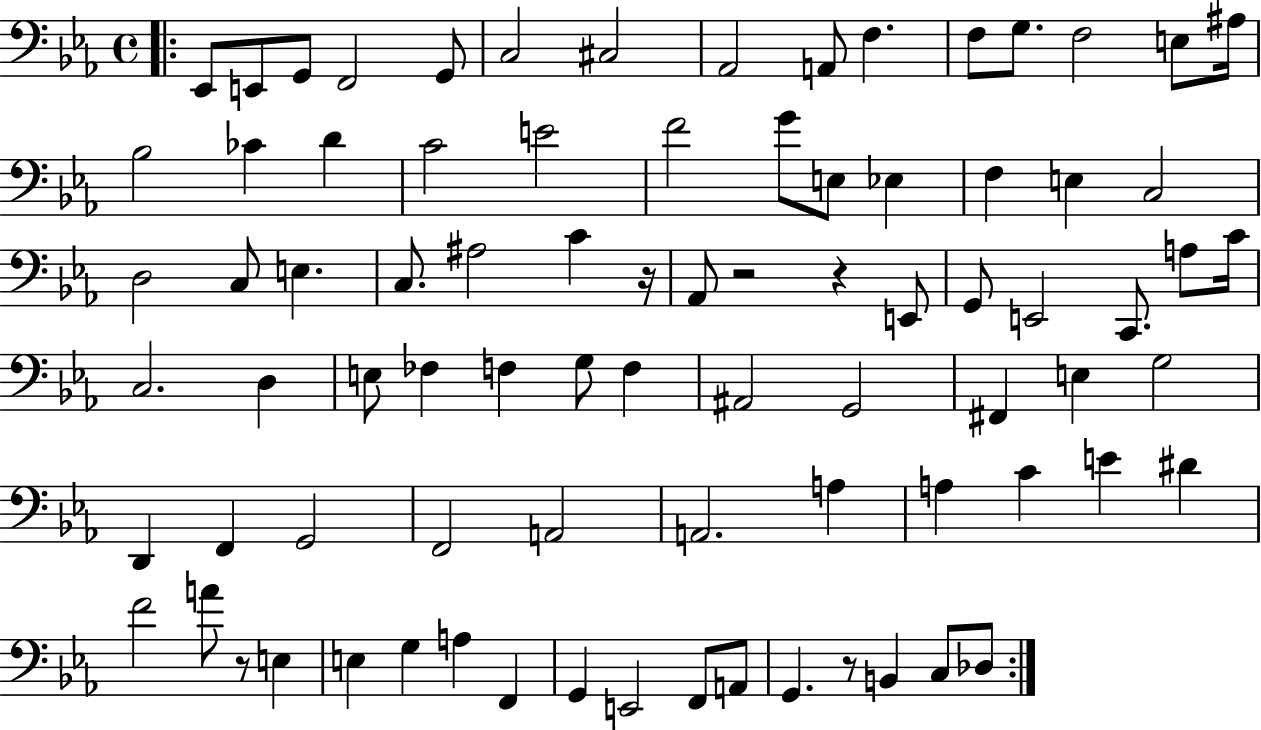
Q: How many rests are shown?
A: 5